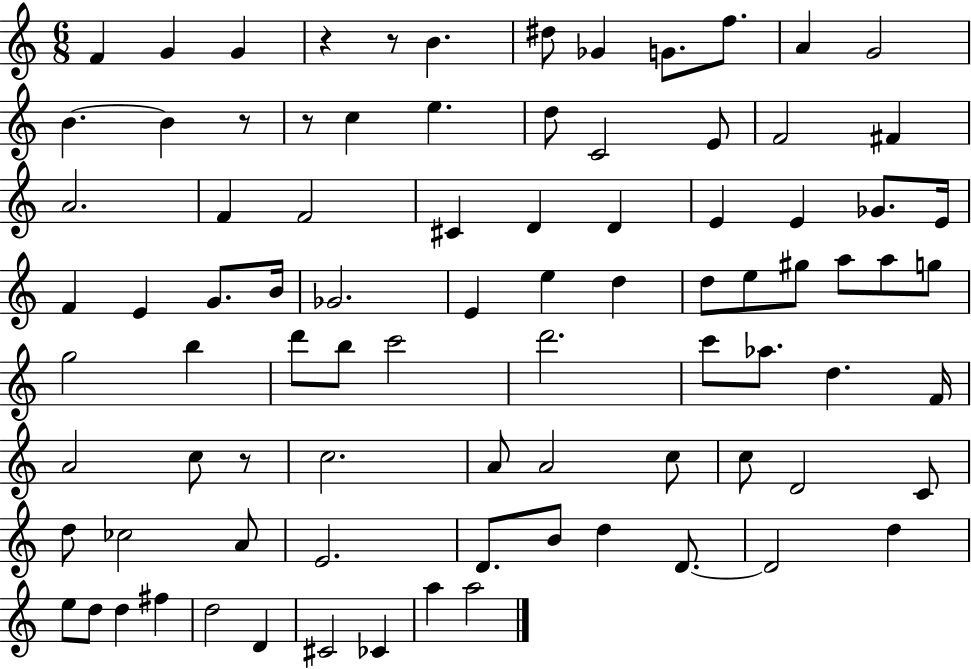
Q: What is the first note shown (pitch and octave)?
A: F4